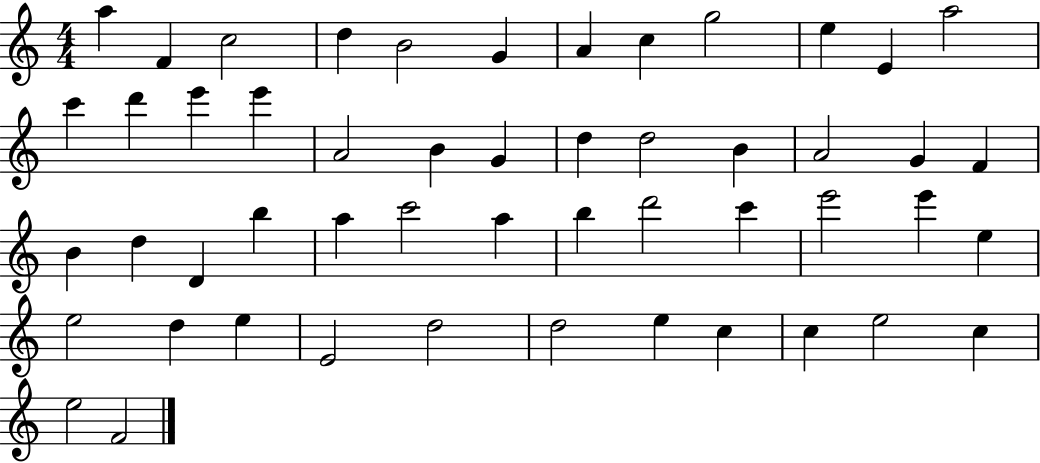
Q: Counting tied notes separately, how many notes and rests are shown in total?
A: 51